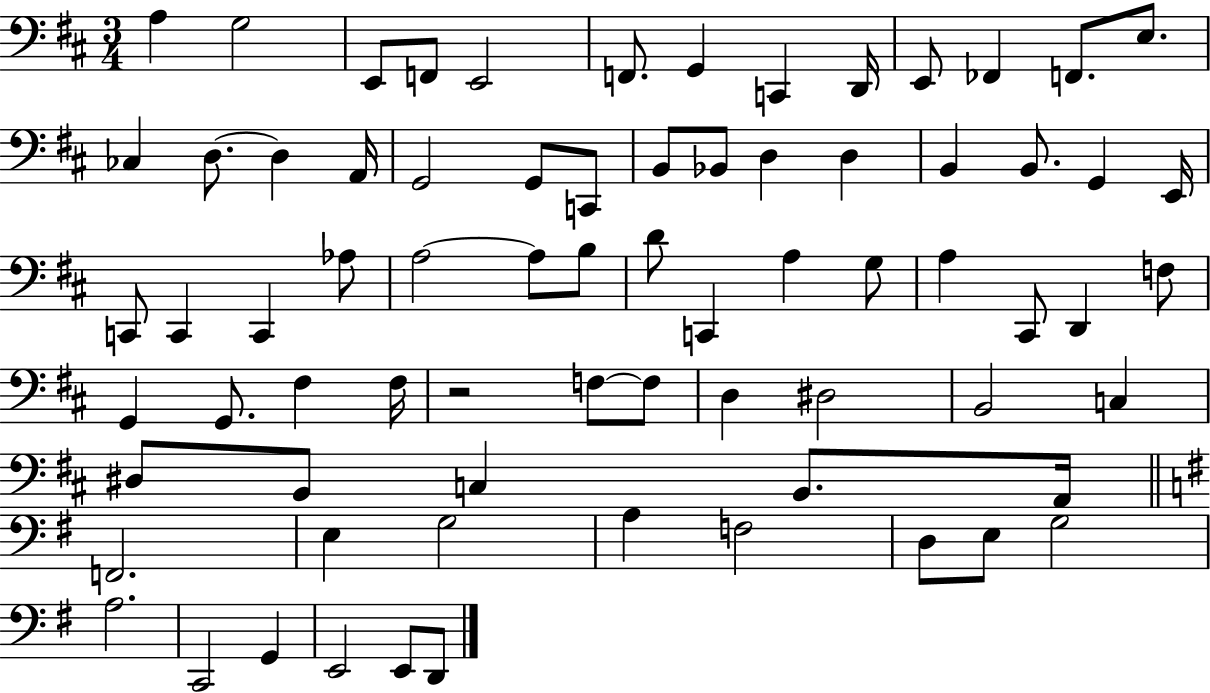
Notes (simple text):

A3/q G3/h E2/e F2/e E2/h F2/e. G2/q C2/q D2/s E2/e Fb2/q F2/e. E3/e. Cb3/q D3/e. D3/q A2/s G2/h G2/e C2/e B2/e Bb2/e D3/q D3/q B2/q B2/e. G2/q E2/s C2/e C2/q C2/q Ab3/e A3/h A3/e B3/e D4/e C2/q A3/q G3/e A3/q C#2/e D2/q F3/e G2/q G2/e. F#3/q F#3/s R/h F3/e F3/e D3/q D#3/h B2/h C3/q D#3/e B2/e C3/q B2/e. A2/s F2/h. E3/q G3/h A3/q F3/h D3/e E3/e G3/h A3/h. C2/h G2/q E2/h E2/e D2/e